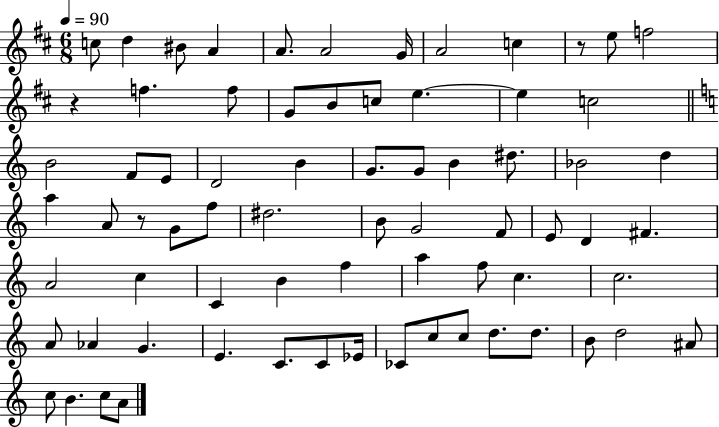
X:1
T:
M:6/8
L:1/8
Q:1/4=90
K:D
=c d2 ^B A2 | A3/2 A4 G/2 | A4 =c2 | z e =f4 |
z2 =f3 =f | G B =c e3- | e2 =c4 ||
K:C
B4 F E | D4 B2 | G3/2 G B2 ^d3/2 | _B4 d2 |
a2 A z G f | ^d6 | B G4 F | E D2 ^F3 |
A4 c2 | C2 B2 f2 | a2 f c3 | c6 |
A _A2 G3 | E3 C3/2 C _E/2 | _C =c =c d3/2 d3/2 | B d4 ^A |
c B3 c A |]